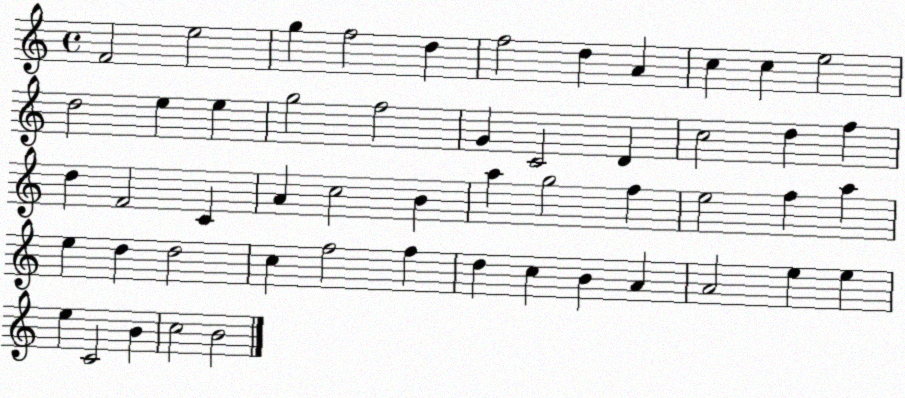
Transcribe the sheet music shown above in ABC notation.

X:1
T:
M:C
L:1/8
K:C
F4 e4 | g2 f4 d2 | f4 d2 A2 | c2 c2 e4 |
d4 e2 e2 | g4 f4 | G2 C4 D2 | c4 d2 f2 |
d2 F4 C2 | A2 c4 B2 | a2 g4 f2 | e4 f2 a2 |
e2 d2 d4 | c2 f4 f2 | d2 c2 B2 A2 | A4 e2 e2 |
e2 C4 B2 | c4 B4 |]